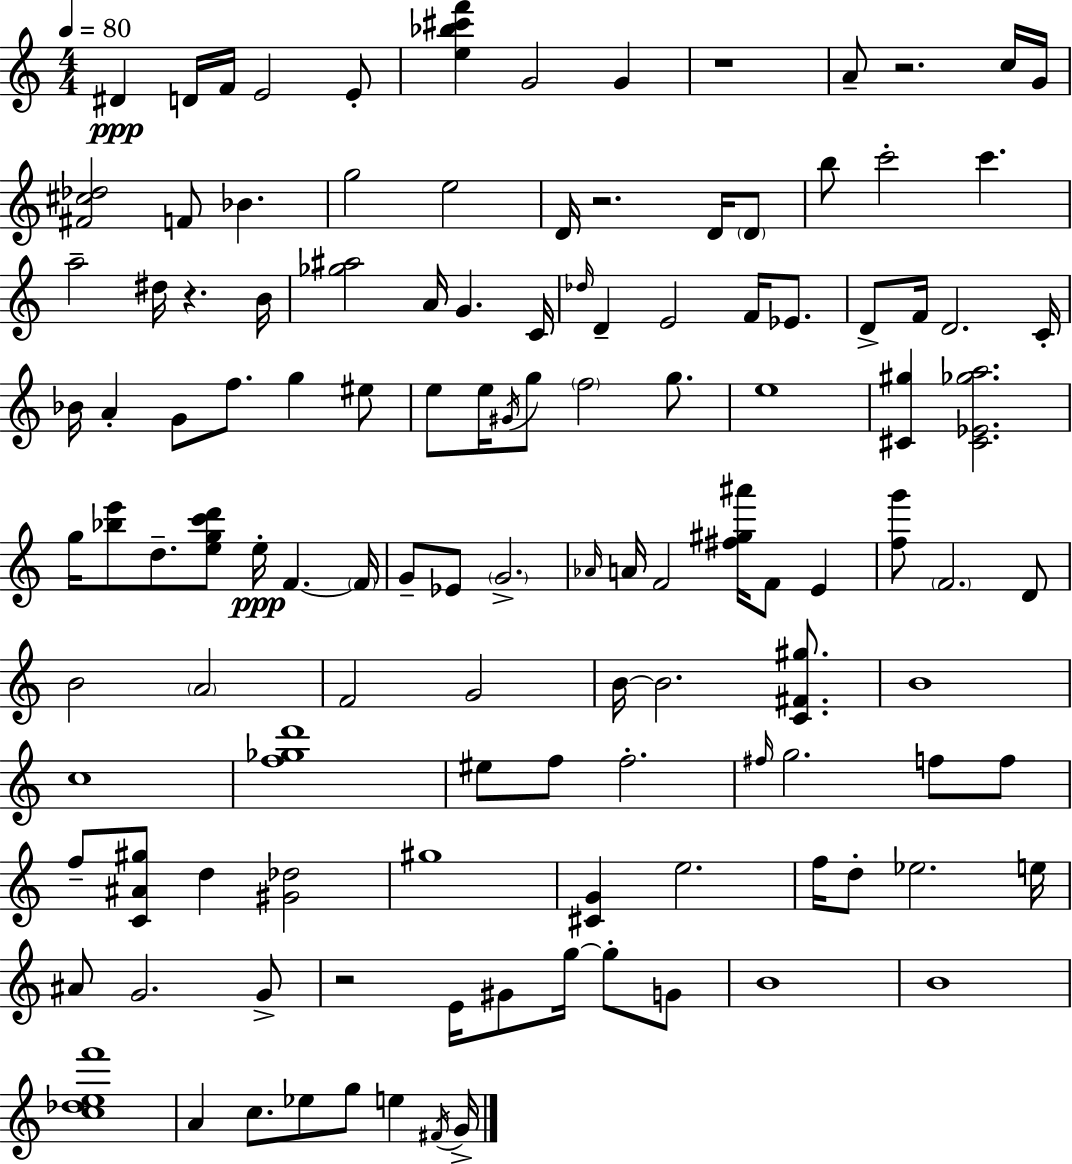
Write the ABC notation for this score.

X:1
T:
M:4/4
L:1/8
Q:1/4=80
K:C
!ppp!^D2 =D/2 F/2 E4 .E | [e_b^c'f']2 G4 G2 | z8 | !tenuto!A z6 c/2 G/2 |
[^F^c_d]4 =F _B3 | g4 e4 | D/2 z6 D/2 D | b .c'4 c'3 |
!tenuto!a4 ^d/2 z3 B/2 | [_g^a]4 =A/2 =G3 C/2 | {_d/2} !tenuto!=D2 E4 F/2 _E3/2 | !accent!D F/2 D6 .C/2 |
_B/2 .A2 G f3/2 g2 ^e | e e/2 {/^G/2} =g f4 =g3/2 | e8 | [^C^g]2 [^C_E_ga]6 |
g/2 [_be'] !tenuto!d3/2 [egc'd'] !ppp!.e/2 F3- F/2 | !tenuto!G _E !accent!G6 | {_A/2} =A/2 F4 [^f^g^a']/2 =F E2 | [fg'] F6 D |
B4 A4 | F4 G4 | B/2- B6 [C^F^g]3/2 | B8 |
c8 | [f_gd']8 | ^e f .f6 | {^f/2} g6 =f =f |
!tenuto!f [C^A^g] d2 [^G_d]4 | ^g8 | [^CG]2 e6 | f/2 .d _e6 =e/2 |
^A G6 !accent!G | z4 E/2 ^G =g/2- .=g =G | B8 | B8 |
[c_def']8 | A2 c3/2 _e g =e2 {/^F/2} !accent!G/2 |]